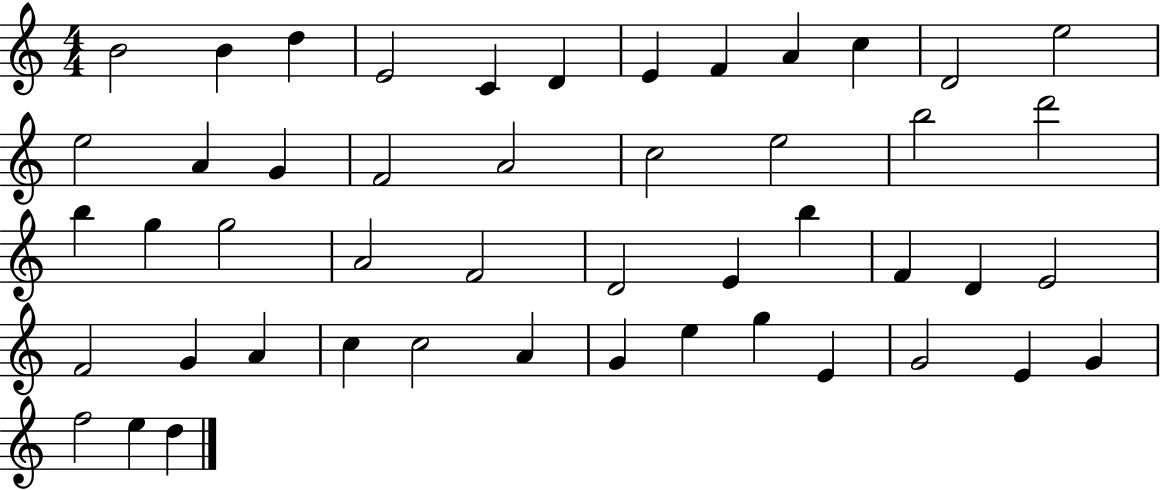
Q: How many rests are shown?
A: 0